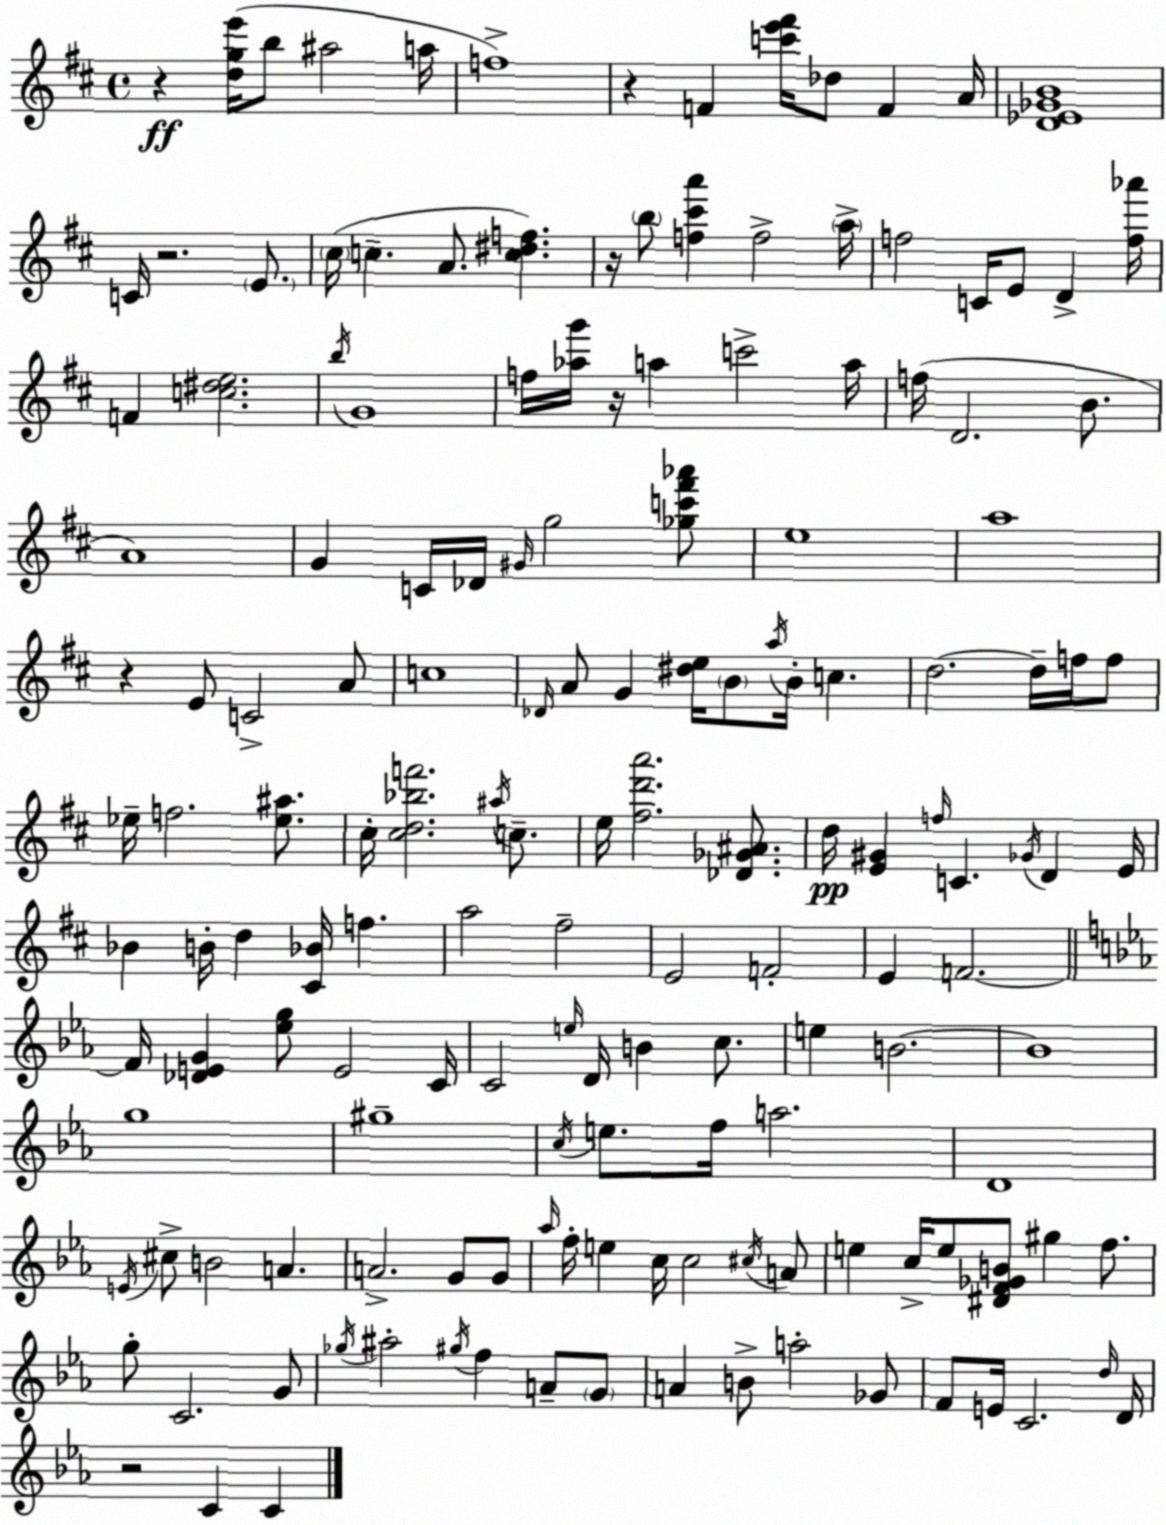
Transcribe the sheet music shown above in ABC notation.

X:1
T:
M:C
L:1/8
K:D
!ff!z2 ([dge']/2 b ^a4 =a/2 | !accent!=f8) | z2 =F2 [=c'e'^f']/2 _d =F2 A/2 | [D_E_GB]8 |
=C/2 z6 E3/2 | (c/2 !tenuto!=c3 A3/2 [=c^d=f]3) | z/2 b [=fc'a']2 !accent!=f4 !accent!a/2 | =f4 =C/2 E !accent!D2 [=f_a']/2 |
=F2 [=c^de]6 | {/b/2} G8 | =f/2 [_ag']/2 z/2 =a2 !accent!=c'4 =a/2 | (=f/2 D6 B3/2 |
A8) | G2 =C/2 _D/2 {^G/2} =g4 [_g=c'f'_a'] | e8 | a8 |
z2 E !accent!=C4 A | =c8 | {_D/2} A G2 [^de]/2 B {/a/2} .B/2 =c3 | d6- !tenuto!d/2 =f/2 =f |
!tenuto!_e/2 =f6 [_e^a]3/2 | .c/2 [cd_b=f']6 {/^a/2} !tenuto!=c3/2 | e/2 [fd'a']6 [_D_G^A]3/2 | !pp!d/2 [E^G]2 {=f/2} =C3 {/_G/2} D2 E/2 |
_B2 .=B/2 d2 [C_B]/2 =f3 | a4 !tenuto!f4 | E4 .=F4 | E2 =F6- ||
K:Cm
F/2 [_D=EG]2 [_eg] =E4 C/2 | C4 {=e/2} D/2 =B2 c3/2 | =e2 =B6- | =B8 |
g8 | !tenuto!^g8 | {/c/2} =e3/2 f/2 =a6 | D8 |
{/=E/2} !accent!^c =B4 =A3 | !accent!=A6 G G | {a/2} .f/2 =e2 c/2 c4 {/^c/2} =A | =e2 !accent!c/2 =e [^DF_G=B] ^g2 f3/2 |
.g C6 G | {/_g/2} .^a4 {/^g/2} f2 !tenuto!=A =G | =A2 !accent!=B .=a4 _G | F =E/2 C6 {d/2} D/2 |
z4 C2 C2 |]